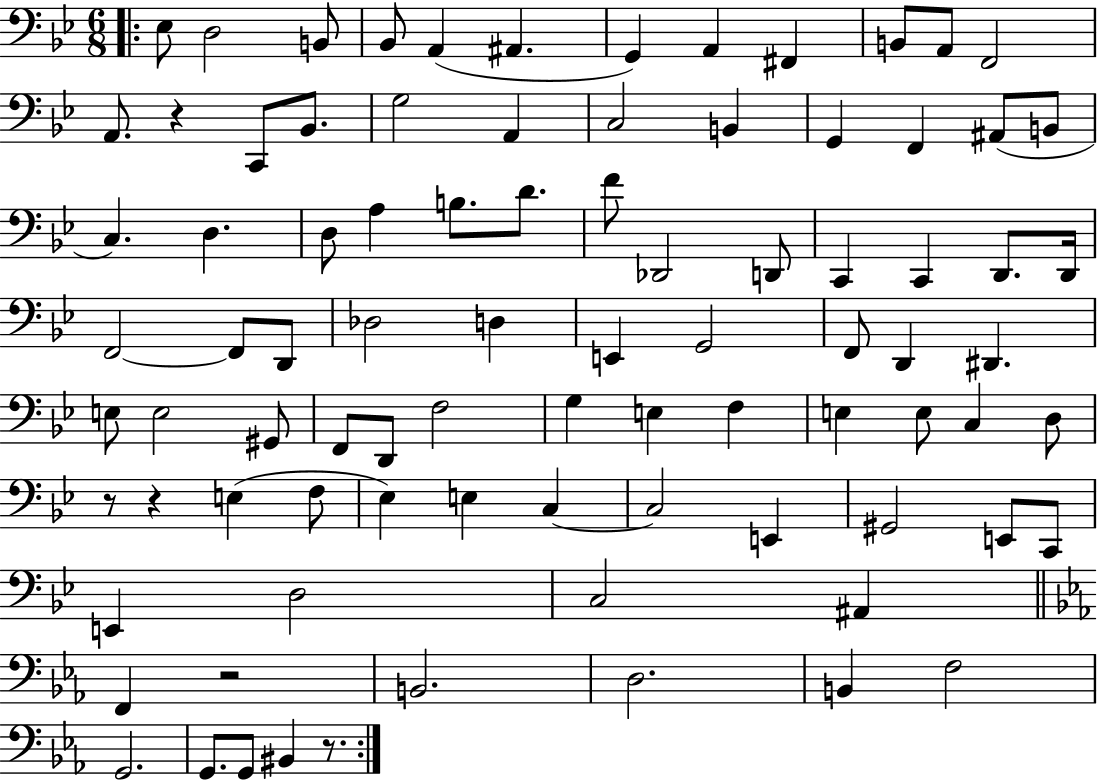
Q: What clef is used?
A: bass